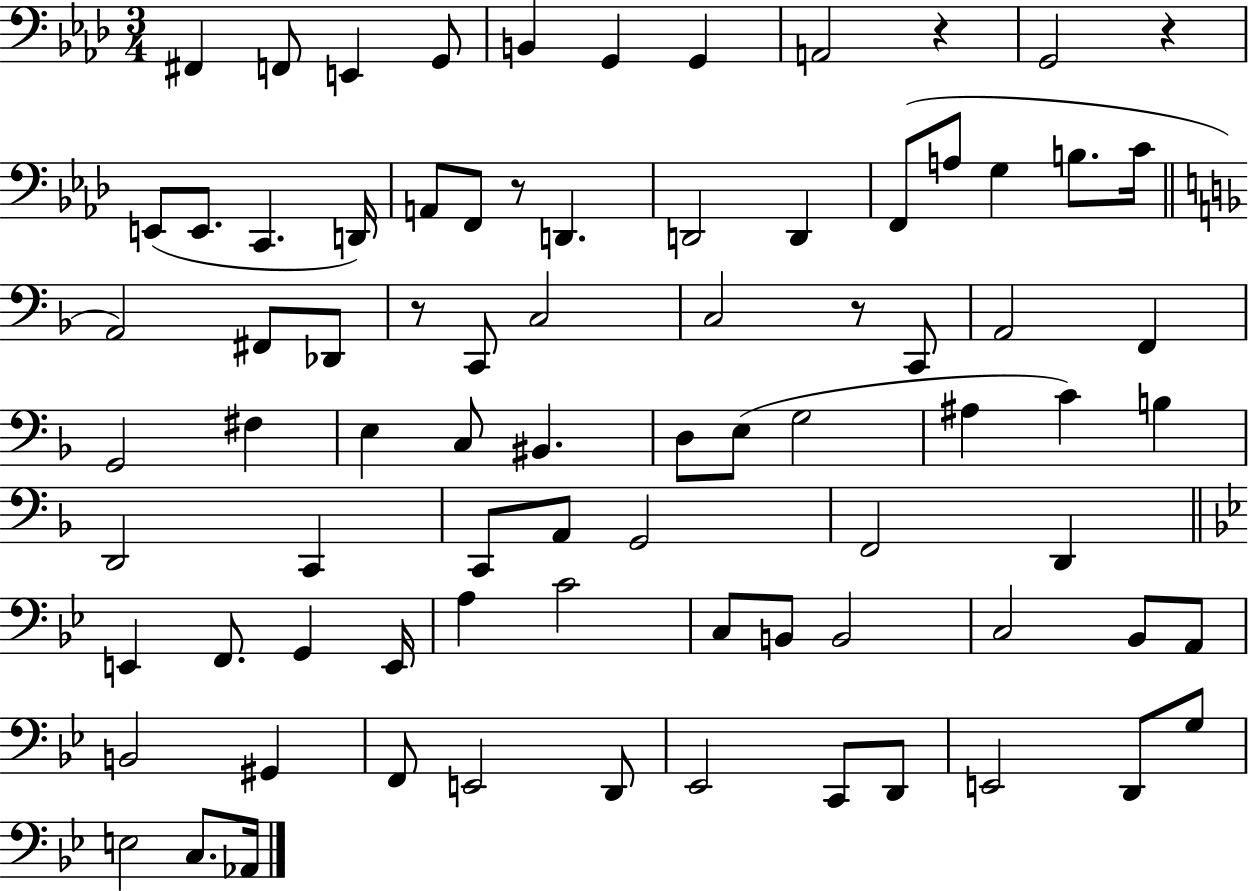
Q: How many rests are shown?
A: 5